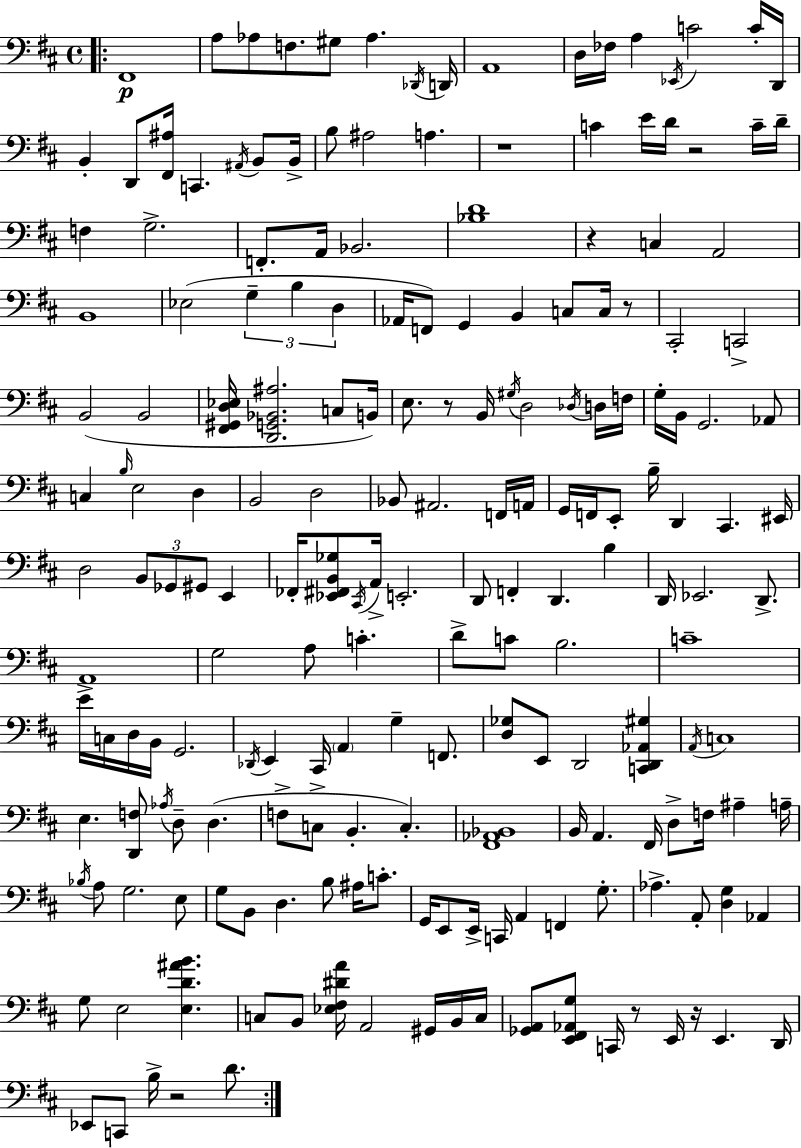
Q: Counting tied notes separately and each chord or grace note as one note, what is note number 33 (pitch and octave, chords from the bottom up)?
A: G3